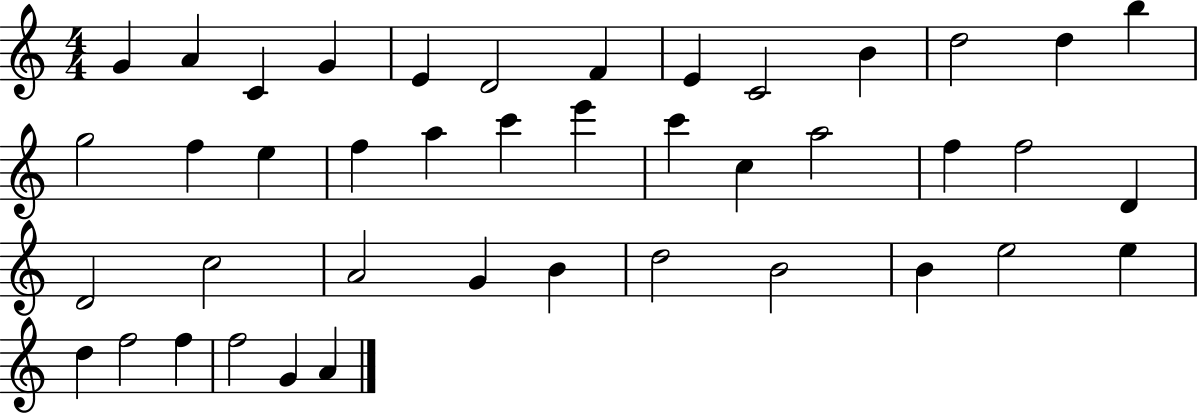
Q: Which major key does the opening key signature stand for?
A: C major